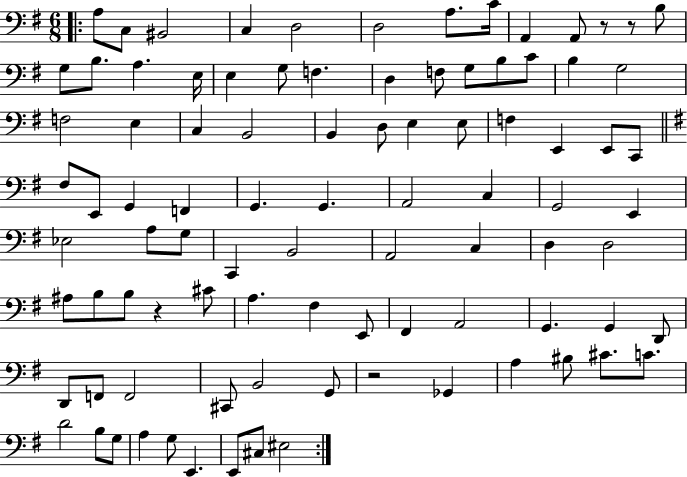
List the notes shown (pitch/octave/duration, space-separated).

A3/e C3/e B#2/h C3/q D3/h D3/h A3/e. C4/s A2/q A2/e R/e R/e B3/e G3/e B3/e. A3/q. E3/s E3/q G3/e F3/q. D3/q F3/e G3/e B3/e C4/e B3/q G3/h F3/h E3/q C3/q B2/h B2/q D3/e E3/q E3/e F3/q E2/q E2/e C2/e F#3/e E2/e G2/q F2/q G2/q. G2/q. A2/h C3/q G2/h E2/q Eb3/h A3/e G3/e C2/q B2/h A2/h C3/q D3/q D3/h A#3/e B3/e B3/e R/q C#4/e A3/q. F#3/q E2/e F#2/q A2/h G2/q. G2/q D2/e D2/e F2/e F2/h C#2/e B2/h G2/e R/h Gb2/q A3/q B#3/e C#4/e. C4/e. D4/h B3/e G3/e A3/q G3/e E2/q. E2/e C#3/e E#3/h